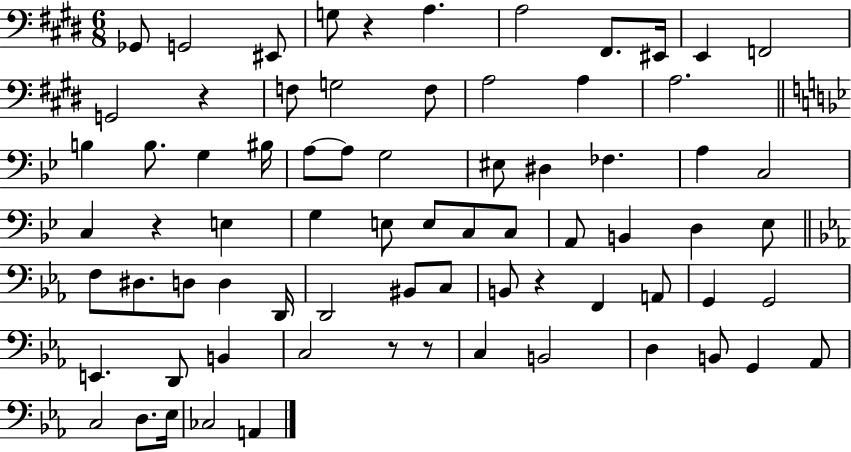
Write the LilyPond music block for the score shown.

{
  \clef bass
  \numericTimeSignature
  \time 6/8
  \key e \major
  ges,8 g,2 eis,8 | g8 r4 a4. | a2 fis,8. eis,16 | e,4 f,2 | \break g,2 r4 | f8 g2 f8 | a2 a4 | a2. | \break \bar "||" \break \key g \minor b4 b8. g4 bis16 | a8~ a8 g2 | eis8 dis4 fes4. | a4 c2 | \break c4 r4 e4 | g4 e8 e8 c8 c8 | a,8 b,4 d4 ees8 | \bar "||" \break \key c \minor f8 dis8. d8 d4 d,16 | d,2 bis,8 c8 | b,8 r4 f,4 a,8 | g,4 g,2 | \break e,4. d,8 b,4 | c2 r8 r8 | c4 b,2 | d4 b,8 g,4 aes,8 | \break c2 d8. ees16 | ces2 a,4 | \bar "|."
}